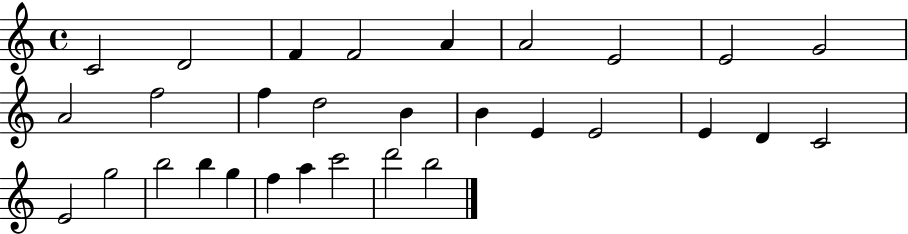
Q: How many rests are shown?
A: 0